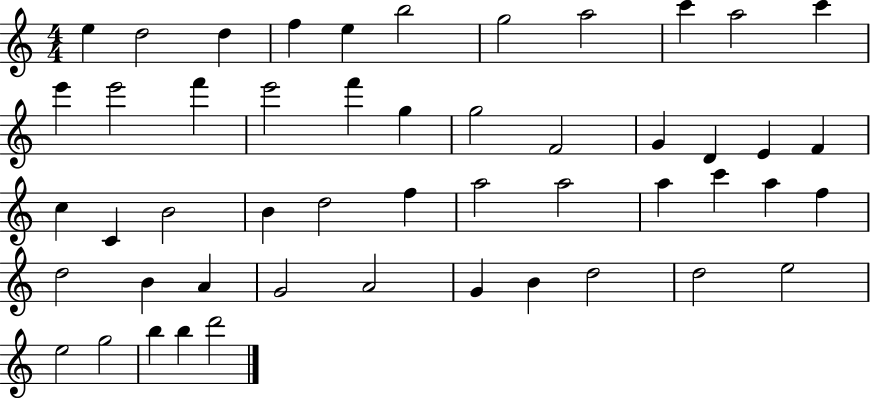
E5/q D5/h D5/q F5/q E5/q B5/h G5/h A5/h C6/q A5/h C6/q E6/q E6/h F6/q E6/h F6/q G5/q G5/h F4/h G4/q D4/q E4/q F4/q C5/q C4/q B4/h B4/q D5/h F5/q A5/h A5/h A5/q C6/q A5/q F5/q D5/h B4/q A4/q G4/h A4/h G4/q B4/q D5/h D5/h E5/h E5/h G5/h B5/q B5/q D6/h